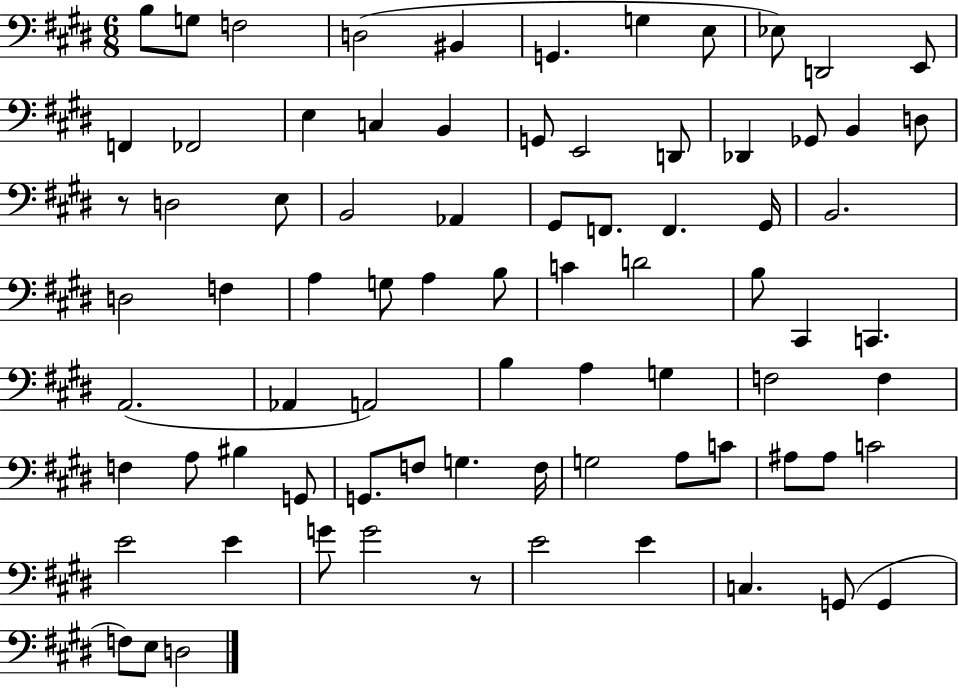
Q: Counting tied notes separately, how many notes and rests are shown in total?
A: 79